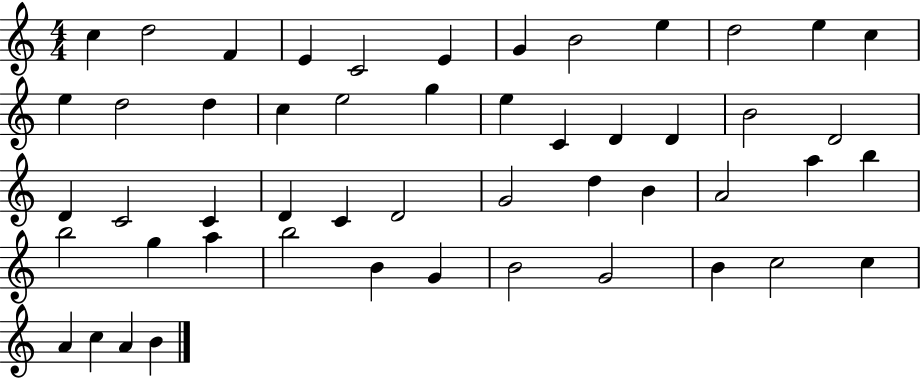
C5/q D5/h F4/q E4/q C4/h E4/q G4/q B4/h E5/q D5/h E5/q C5/q E5/q D5/h D5/q C5/q E5/h G5/q E5/q C4/q D4/q D4/q B4/h D4/h D4/q C4/h C4/q D4/q C4/q D4/h G4/h D5/q B4/q A4/h A5/q B5/q B5/h G5/q A5/q B5/h B4/q G4/q B4/h G4/h B4/q C5/h C5/q A4/q C5/q A4/q B4/q